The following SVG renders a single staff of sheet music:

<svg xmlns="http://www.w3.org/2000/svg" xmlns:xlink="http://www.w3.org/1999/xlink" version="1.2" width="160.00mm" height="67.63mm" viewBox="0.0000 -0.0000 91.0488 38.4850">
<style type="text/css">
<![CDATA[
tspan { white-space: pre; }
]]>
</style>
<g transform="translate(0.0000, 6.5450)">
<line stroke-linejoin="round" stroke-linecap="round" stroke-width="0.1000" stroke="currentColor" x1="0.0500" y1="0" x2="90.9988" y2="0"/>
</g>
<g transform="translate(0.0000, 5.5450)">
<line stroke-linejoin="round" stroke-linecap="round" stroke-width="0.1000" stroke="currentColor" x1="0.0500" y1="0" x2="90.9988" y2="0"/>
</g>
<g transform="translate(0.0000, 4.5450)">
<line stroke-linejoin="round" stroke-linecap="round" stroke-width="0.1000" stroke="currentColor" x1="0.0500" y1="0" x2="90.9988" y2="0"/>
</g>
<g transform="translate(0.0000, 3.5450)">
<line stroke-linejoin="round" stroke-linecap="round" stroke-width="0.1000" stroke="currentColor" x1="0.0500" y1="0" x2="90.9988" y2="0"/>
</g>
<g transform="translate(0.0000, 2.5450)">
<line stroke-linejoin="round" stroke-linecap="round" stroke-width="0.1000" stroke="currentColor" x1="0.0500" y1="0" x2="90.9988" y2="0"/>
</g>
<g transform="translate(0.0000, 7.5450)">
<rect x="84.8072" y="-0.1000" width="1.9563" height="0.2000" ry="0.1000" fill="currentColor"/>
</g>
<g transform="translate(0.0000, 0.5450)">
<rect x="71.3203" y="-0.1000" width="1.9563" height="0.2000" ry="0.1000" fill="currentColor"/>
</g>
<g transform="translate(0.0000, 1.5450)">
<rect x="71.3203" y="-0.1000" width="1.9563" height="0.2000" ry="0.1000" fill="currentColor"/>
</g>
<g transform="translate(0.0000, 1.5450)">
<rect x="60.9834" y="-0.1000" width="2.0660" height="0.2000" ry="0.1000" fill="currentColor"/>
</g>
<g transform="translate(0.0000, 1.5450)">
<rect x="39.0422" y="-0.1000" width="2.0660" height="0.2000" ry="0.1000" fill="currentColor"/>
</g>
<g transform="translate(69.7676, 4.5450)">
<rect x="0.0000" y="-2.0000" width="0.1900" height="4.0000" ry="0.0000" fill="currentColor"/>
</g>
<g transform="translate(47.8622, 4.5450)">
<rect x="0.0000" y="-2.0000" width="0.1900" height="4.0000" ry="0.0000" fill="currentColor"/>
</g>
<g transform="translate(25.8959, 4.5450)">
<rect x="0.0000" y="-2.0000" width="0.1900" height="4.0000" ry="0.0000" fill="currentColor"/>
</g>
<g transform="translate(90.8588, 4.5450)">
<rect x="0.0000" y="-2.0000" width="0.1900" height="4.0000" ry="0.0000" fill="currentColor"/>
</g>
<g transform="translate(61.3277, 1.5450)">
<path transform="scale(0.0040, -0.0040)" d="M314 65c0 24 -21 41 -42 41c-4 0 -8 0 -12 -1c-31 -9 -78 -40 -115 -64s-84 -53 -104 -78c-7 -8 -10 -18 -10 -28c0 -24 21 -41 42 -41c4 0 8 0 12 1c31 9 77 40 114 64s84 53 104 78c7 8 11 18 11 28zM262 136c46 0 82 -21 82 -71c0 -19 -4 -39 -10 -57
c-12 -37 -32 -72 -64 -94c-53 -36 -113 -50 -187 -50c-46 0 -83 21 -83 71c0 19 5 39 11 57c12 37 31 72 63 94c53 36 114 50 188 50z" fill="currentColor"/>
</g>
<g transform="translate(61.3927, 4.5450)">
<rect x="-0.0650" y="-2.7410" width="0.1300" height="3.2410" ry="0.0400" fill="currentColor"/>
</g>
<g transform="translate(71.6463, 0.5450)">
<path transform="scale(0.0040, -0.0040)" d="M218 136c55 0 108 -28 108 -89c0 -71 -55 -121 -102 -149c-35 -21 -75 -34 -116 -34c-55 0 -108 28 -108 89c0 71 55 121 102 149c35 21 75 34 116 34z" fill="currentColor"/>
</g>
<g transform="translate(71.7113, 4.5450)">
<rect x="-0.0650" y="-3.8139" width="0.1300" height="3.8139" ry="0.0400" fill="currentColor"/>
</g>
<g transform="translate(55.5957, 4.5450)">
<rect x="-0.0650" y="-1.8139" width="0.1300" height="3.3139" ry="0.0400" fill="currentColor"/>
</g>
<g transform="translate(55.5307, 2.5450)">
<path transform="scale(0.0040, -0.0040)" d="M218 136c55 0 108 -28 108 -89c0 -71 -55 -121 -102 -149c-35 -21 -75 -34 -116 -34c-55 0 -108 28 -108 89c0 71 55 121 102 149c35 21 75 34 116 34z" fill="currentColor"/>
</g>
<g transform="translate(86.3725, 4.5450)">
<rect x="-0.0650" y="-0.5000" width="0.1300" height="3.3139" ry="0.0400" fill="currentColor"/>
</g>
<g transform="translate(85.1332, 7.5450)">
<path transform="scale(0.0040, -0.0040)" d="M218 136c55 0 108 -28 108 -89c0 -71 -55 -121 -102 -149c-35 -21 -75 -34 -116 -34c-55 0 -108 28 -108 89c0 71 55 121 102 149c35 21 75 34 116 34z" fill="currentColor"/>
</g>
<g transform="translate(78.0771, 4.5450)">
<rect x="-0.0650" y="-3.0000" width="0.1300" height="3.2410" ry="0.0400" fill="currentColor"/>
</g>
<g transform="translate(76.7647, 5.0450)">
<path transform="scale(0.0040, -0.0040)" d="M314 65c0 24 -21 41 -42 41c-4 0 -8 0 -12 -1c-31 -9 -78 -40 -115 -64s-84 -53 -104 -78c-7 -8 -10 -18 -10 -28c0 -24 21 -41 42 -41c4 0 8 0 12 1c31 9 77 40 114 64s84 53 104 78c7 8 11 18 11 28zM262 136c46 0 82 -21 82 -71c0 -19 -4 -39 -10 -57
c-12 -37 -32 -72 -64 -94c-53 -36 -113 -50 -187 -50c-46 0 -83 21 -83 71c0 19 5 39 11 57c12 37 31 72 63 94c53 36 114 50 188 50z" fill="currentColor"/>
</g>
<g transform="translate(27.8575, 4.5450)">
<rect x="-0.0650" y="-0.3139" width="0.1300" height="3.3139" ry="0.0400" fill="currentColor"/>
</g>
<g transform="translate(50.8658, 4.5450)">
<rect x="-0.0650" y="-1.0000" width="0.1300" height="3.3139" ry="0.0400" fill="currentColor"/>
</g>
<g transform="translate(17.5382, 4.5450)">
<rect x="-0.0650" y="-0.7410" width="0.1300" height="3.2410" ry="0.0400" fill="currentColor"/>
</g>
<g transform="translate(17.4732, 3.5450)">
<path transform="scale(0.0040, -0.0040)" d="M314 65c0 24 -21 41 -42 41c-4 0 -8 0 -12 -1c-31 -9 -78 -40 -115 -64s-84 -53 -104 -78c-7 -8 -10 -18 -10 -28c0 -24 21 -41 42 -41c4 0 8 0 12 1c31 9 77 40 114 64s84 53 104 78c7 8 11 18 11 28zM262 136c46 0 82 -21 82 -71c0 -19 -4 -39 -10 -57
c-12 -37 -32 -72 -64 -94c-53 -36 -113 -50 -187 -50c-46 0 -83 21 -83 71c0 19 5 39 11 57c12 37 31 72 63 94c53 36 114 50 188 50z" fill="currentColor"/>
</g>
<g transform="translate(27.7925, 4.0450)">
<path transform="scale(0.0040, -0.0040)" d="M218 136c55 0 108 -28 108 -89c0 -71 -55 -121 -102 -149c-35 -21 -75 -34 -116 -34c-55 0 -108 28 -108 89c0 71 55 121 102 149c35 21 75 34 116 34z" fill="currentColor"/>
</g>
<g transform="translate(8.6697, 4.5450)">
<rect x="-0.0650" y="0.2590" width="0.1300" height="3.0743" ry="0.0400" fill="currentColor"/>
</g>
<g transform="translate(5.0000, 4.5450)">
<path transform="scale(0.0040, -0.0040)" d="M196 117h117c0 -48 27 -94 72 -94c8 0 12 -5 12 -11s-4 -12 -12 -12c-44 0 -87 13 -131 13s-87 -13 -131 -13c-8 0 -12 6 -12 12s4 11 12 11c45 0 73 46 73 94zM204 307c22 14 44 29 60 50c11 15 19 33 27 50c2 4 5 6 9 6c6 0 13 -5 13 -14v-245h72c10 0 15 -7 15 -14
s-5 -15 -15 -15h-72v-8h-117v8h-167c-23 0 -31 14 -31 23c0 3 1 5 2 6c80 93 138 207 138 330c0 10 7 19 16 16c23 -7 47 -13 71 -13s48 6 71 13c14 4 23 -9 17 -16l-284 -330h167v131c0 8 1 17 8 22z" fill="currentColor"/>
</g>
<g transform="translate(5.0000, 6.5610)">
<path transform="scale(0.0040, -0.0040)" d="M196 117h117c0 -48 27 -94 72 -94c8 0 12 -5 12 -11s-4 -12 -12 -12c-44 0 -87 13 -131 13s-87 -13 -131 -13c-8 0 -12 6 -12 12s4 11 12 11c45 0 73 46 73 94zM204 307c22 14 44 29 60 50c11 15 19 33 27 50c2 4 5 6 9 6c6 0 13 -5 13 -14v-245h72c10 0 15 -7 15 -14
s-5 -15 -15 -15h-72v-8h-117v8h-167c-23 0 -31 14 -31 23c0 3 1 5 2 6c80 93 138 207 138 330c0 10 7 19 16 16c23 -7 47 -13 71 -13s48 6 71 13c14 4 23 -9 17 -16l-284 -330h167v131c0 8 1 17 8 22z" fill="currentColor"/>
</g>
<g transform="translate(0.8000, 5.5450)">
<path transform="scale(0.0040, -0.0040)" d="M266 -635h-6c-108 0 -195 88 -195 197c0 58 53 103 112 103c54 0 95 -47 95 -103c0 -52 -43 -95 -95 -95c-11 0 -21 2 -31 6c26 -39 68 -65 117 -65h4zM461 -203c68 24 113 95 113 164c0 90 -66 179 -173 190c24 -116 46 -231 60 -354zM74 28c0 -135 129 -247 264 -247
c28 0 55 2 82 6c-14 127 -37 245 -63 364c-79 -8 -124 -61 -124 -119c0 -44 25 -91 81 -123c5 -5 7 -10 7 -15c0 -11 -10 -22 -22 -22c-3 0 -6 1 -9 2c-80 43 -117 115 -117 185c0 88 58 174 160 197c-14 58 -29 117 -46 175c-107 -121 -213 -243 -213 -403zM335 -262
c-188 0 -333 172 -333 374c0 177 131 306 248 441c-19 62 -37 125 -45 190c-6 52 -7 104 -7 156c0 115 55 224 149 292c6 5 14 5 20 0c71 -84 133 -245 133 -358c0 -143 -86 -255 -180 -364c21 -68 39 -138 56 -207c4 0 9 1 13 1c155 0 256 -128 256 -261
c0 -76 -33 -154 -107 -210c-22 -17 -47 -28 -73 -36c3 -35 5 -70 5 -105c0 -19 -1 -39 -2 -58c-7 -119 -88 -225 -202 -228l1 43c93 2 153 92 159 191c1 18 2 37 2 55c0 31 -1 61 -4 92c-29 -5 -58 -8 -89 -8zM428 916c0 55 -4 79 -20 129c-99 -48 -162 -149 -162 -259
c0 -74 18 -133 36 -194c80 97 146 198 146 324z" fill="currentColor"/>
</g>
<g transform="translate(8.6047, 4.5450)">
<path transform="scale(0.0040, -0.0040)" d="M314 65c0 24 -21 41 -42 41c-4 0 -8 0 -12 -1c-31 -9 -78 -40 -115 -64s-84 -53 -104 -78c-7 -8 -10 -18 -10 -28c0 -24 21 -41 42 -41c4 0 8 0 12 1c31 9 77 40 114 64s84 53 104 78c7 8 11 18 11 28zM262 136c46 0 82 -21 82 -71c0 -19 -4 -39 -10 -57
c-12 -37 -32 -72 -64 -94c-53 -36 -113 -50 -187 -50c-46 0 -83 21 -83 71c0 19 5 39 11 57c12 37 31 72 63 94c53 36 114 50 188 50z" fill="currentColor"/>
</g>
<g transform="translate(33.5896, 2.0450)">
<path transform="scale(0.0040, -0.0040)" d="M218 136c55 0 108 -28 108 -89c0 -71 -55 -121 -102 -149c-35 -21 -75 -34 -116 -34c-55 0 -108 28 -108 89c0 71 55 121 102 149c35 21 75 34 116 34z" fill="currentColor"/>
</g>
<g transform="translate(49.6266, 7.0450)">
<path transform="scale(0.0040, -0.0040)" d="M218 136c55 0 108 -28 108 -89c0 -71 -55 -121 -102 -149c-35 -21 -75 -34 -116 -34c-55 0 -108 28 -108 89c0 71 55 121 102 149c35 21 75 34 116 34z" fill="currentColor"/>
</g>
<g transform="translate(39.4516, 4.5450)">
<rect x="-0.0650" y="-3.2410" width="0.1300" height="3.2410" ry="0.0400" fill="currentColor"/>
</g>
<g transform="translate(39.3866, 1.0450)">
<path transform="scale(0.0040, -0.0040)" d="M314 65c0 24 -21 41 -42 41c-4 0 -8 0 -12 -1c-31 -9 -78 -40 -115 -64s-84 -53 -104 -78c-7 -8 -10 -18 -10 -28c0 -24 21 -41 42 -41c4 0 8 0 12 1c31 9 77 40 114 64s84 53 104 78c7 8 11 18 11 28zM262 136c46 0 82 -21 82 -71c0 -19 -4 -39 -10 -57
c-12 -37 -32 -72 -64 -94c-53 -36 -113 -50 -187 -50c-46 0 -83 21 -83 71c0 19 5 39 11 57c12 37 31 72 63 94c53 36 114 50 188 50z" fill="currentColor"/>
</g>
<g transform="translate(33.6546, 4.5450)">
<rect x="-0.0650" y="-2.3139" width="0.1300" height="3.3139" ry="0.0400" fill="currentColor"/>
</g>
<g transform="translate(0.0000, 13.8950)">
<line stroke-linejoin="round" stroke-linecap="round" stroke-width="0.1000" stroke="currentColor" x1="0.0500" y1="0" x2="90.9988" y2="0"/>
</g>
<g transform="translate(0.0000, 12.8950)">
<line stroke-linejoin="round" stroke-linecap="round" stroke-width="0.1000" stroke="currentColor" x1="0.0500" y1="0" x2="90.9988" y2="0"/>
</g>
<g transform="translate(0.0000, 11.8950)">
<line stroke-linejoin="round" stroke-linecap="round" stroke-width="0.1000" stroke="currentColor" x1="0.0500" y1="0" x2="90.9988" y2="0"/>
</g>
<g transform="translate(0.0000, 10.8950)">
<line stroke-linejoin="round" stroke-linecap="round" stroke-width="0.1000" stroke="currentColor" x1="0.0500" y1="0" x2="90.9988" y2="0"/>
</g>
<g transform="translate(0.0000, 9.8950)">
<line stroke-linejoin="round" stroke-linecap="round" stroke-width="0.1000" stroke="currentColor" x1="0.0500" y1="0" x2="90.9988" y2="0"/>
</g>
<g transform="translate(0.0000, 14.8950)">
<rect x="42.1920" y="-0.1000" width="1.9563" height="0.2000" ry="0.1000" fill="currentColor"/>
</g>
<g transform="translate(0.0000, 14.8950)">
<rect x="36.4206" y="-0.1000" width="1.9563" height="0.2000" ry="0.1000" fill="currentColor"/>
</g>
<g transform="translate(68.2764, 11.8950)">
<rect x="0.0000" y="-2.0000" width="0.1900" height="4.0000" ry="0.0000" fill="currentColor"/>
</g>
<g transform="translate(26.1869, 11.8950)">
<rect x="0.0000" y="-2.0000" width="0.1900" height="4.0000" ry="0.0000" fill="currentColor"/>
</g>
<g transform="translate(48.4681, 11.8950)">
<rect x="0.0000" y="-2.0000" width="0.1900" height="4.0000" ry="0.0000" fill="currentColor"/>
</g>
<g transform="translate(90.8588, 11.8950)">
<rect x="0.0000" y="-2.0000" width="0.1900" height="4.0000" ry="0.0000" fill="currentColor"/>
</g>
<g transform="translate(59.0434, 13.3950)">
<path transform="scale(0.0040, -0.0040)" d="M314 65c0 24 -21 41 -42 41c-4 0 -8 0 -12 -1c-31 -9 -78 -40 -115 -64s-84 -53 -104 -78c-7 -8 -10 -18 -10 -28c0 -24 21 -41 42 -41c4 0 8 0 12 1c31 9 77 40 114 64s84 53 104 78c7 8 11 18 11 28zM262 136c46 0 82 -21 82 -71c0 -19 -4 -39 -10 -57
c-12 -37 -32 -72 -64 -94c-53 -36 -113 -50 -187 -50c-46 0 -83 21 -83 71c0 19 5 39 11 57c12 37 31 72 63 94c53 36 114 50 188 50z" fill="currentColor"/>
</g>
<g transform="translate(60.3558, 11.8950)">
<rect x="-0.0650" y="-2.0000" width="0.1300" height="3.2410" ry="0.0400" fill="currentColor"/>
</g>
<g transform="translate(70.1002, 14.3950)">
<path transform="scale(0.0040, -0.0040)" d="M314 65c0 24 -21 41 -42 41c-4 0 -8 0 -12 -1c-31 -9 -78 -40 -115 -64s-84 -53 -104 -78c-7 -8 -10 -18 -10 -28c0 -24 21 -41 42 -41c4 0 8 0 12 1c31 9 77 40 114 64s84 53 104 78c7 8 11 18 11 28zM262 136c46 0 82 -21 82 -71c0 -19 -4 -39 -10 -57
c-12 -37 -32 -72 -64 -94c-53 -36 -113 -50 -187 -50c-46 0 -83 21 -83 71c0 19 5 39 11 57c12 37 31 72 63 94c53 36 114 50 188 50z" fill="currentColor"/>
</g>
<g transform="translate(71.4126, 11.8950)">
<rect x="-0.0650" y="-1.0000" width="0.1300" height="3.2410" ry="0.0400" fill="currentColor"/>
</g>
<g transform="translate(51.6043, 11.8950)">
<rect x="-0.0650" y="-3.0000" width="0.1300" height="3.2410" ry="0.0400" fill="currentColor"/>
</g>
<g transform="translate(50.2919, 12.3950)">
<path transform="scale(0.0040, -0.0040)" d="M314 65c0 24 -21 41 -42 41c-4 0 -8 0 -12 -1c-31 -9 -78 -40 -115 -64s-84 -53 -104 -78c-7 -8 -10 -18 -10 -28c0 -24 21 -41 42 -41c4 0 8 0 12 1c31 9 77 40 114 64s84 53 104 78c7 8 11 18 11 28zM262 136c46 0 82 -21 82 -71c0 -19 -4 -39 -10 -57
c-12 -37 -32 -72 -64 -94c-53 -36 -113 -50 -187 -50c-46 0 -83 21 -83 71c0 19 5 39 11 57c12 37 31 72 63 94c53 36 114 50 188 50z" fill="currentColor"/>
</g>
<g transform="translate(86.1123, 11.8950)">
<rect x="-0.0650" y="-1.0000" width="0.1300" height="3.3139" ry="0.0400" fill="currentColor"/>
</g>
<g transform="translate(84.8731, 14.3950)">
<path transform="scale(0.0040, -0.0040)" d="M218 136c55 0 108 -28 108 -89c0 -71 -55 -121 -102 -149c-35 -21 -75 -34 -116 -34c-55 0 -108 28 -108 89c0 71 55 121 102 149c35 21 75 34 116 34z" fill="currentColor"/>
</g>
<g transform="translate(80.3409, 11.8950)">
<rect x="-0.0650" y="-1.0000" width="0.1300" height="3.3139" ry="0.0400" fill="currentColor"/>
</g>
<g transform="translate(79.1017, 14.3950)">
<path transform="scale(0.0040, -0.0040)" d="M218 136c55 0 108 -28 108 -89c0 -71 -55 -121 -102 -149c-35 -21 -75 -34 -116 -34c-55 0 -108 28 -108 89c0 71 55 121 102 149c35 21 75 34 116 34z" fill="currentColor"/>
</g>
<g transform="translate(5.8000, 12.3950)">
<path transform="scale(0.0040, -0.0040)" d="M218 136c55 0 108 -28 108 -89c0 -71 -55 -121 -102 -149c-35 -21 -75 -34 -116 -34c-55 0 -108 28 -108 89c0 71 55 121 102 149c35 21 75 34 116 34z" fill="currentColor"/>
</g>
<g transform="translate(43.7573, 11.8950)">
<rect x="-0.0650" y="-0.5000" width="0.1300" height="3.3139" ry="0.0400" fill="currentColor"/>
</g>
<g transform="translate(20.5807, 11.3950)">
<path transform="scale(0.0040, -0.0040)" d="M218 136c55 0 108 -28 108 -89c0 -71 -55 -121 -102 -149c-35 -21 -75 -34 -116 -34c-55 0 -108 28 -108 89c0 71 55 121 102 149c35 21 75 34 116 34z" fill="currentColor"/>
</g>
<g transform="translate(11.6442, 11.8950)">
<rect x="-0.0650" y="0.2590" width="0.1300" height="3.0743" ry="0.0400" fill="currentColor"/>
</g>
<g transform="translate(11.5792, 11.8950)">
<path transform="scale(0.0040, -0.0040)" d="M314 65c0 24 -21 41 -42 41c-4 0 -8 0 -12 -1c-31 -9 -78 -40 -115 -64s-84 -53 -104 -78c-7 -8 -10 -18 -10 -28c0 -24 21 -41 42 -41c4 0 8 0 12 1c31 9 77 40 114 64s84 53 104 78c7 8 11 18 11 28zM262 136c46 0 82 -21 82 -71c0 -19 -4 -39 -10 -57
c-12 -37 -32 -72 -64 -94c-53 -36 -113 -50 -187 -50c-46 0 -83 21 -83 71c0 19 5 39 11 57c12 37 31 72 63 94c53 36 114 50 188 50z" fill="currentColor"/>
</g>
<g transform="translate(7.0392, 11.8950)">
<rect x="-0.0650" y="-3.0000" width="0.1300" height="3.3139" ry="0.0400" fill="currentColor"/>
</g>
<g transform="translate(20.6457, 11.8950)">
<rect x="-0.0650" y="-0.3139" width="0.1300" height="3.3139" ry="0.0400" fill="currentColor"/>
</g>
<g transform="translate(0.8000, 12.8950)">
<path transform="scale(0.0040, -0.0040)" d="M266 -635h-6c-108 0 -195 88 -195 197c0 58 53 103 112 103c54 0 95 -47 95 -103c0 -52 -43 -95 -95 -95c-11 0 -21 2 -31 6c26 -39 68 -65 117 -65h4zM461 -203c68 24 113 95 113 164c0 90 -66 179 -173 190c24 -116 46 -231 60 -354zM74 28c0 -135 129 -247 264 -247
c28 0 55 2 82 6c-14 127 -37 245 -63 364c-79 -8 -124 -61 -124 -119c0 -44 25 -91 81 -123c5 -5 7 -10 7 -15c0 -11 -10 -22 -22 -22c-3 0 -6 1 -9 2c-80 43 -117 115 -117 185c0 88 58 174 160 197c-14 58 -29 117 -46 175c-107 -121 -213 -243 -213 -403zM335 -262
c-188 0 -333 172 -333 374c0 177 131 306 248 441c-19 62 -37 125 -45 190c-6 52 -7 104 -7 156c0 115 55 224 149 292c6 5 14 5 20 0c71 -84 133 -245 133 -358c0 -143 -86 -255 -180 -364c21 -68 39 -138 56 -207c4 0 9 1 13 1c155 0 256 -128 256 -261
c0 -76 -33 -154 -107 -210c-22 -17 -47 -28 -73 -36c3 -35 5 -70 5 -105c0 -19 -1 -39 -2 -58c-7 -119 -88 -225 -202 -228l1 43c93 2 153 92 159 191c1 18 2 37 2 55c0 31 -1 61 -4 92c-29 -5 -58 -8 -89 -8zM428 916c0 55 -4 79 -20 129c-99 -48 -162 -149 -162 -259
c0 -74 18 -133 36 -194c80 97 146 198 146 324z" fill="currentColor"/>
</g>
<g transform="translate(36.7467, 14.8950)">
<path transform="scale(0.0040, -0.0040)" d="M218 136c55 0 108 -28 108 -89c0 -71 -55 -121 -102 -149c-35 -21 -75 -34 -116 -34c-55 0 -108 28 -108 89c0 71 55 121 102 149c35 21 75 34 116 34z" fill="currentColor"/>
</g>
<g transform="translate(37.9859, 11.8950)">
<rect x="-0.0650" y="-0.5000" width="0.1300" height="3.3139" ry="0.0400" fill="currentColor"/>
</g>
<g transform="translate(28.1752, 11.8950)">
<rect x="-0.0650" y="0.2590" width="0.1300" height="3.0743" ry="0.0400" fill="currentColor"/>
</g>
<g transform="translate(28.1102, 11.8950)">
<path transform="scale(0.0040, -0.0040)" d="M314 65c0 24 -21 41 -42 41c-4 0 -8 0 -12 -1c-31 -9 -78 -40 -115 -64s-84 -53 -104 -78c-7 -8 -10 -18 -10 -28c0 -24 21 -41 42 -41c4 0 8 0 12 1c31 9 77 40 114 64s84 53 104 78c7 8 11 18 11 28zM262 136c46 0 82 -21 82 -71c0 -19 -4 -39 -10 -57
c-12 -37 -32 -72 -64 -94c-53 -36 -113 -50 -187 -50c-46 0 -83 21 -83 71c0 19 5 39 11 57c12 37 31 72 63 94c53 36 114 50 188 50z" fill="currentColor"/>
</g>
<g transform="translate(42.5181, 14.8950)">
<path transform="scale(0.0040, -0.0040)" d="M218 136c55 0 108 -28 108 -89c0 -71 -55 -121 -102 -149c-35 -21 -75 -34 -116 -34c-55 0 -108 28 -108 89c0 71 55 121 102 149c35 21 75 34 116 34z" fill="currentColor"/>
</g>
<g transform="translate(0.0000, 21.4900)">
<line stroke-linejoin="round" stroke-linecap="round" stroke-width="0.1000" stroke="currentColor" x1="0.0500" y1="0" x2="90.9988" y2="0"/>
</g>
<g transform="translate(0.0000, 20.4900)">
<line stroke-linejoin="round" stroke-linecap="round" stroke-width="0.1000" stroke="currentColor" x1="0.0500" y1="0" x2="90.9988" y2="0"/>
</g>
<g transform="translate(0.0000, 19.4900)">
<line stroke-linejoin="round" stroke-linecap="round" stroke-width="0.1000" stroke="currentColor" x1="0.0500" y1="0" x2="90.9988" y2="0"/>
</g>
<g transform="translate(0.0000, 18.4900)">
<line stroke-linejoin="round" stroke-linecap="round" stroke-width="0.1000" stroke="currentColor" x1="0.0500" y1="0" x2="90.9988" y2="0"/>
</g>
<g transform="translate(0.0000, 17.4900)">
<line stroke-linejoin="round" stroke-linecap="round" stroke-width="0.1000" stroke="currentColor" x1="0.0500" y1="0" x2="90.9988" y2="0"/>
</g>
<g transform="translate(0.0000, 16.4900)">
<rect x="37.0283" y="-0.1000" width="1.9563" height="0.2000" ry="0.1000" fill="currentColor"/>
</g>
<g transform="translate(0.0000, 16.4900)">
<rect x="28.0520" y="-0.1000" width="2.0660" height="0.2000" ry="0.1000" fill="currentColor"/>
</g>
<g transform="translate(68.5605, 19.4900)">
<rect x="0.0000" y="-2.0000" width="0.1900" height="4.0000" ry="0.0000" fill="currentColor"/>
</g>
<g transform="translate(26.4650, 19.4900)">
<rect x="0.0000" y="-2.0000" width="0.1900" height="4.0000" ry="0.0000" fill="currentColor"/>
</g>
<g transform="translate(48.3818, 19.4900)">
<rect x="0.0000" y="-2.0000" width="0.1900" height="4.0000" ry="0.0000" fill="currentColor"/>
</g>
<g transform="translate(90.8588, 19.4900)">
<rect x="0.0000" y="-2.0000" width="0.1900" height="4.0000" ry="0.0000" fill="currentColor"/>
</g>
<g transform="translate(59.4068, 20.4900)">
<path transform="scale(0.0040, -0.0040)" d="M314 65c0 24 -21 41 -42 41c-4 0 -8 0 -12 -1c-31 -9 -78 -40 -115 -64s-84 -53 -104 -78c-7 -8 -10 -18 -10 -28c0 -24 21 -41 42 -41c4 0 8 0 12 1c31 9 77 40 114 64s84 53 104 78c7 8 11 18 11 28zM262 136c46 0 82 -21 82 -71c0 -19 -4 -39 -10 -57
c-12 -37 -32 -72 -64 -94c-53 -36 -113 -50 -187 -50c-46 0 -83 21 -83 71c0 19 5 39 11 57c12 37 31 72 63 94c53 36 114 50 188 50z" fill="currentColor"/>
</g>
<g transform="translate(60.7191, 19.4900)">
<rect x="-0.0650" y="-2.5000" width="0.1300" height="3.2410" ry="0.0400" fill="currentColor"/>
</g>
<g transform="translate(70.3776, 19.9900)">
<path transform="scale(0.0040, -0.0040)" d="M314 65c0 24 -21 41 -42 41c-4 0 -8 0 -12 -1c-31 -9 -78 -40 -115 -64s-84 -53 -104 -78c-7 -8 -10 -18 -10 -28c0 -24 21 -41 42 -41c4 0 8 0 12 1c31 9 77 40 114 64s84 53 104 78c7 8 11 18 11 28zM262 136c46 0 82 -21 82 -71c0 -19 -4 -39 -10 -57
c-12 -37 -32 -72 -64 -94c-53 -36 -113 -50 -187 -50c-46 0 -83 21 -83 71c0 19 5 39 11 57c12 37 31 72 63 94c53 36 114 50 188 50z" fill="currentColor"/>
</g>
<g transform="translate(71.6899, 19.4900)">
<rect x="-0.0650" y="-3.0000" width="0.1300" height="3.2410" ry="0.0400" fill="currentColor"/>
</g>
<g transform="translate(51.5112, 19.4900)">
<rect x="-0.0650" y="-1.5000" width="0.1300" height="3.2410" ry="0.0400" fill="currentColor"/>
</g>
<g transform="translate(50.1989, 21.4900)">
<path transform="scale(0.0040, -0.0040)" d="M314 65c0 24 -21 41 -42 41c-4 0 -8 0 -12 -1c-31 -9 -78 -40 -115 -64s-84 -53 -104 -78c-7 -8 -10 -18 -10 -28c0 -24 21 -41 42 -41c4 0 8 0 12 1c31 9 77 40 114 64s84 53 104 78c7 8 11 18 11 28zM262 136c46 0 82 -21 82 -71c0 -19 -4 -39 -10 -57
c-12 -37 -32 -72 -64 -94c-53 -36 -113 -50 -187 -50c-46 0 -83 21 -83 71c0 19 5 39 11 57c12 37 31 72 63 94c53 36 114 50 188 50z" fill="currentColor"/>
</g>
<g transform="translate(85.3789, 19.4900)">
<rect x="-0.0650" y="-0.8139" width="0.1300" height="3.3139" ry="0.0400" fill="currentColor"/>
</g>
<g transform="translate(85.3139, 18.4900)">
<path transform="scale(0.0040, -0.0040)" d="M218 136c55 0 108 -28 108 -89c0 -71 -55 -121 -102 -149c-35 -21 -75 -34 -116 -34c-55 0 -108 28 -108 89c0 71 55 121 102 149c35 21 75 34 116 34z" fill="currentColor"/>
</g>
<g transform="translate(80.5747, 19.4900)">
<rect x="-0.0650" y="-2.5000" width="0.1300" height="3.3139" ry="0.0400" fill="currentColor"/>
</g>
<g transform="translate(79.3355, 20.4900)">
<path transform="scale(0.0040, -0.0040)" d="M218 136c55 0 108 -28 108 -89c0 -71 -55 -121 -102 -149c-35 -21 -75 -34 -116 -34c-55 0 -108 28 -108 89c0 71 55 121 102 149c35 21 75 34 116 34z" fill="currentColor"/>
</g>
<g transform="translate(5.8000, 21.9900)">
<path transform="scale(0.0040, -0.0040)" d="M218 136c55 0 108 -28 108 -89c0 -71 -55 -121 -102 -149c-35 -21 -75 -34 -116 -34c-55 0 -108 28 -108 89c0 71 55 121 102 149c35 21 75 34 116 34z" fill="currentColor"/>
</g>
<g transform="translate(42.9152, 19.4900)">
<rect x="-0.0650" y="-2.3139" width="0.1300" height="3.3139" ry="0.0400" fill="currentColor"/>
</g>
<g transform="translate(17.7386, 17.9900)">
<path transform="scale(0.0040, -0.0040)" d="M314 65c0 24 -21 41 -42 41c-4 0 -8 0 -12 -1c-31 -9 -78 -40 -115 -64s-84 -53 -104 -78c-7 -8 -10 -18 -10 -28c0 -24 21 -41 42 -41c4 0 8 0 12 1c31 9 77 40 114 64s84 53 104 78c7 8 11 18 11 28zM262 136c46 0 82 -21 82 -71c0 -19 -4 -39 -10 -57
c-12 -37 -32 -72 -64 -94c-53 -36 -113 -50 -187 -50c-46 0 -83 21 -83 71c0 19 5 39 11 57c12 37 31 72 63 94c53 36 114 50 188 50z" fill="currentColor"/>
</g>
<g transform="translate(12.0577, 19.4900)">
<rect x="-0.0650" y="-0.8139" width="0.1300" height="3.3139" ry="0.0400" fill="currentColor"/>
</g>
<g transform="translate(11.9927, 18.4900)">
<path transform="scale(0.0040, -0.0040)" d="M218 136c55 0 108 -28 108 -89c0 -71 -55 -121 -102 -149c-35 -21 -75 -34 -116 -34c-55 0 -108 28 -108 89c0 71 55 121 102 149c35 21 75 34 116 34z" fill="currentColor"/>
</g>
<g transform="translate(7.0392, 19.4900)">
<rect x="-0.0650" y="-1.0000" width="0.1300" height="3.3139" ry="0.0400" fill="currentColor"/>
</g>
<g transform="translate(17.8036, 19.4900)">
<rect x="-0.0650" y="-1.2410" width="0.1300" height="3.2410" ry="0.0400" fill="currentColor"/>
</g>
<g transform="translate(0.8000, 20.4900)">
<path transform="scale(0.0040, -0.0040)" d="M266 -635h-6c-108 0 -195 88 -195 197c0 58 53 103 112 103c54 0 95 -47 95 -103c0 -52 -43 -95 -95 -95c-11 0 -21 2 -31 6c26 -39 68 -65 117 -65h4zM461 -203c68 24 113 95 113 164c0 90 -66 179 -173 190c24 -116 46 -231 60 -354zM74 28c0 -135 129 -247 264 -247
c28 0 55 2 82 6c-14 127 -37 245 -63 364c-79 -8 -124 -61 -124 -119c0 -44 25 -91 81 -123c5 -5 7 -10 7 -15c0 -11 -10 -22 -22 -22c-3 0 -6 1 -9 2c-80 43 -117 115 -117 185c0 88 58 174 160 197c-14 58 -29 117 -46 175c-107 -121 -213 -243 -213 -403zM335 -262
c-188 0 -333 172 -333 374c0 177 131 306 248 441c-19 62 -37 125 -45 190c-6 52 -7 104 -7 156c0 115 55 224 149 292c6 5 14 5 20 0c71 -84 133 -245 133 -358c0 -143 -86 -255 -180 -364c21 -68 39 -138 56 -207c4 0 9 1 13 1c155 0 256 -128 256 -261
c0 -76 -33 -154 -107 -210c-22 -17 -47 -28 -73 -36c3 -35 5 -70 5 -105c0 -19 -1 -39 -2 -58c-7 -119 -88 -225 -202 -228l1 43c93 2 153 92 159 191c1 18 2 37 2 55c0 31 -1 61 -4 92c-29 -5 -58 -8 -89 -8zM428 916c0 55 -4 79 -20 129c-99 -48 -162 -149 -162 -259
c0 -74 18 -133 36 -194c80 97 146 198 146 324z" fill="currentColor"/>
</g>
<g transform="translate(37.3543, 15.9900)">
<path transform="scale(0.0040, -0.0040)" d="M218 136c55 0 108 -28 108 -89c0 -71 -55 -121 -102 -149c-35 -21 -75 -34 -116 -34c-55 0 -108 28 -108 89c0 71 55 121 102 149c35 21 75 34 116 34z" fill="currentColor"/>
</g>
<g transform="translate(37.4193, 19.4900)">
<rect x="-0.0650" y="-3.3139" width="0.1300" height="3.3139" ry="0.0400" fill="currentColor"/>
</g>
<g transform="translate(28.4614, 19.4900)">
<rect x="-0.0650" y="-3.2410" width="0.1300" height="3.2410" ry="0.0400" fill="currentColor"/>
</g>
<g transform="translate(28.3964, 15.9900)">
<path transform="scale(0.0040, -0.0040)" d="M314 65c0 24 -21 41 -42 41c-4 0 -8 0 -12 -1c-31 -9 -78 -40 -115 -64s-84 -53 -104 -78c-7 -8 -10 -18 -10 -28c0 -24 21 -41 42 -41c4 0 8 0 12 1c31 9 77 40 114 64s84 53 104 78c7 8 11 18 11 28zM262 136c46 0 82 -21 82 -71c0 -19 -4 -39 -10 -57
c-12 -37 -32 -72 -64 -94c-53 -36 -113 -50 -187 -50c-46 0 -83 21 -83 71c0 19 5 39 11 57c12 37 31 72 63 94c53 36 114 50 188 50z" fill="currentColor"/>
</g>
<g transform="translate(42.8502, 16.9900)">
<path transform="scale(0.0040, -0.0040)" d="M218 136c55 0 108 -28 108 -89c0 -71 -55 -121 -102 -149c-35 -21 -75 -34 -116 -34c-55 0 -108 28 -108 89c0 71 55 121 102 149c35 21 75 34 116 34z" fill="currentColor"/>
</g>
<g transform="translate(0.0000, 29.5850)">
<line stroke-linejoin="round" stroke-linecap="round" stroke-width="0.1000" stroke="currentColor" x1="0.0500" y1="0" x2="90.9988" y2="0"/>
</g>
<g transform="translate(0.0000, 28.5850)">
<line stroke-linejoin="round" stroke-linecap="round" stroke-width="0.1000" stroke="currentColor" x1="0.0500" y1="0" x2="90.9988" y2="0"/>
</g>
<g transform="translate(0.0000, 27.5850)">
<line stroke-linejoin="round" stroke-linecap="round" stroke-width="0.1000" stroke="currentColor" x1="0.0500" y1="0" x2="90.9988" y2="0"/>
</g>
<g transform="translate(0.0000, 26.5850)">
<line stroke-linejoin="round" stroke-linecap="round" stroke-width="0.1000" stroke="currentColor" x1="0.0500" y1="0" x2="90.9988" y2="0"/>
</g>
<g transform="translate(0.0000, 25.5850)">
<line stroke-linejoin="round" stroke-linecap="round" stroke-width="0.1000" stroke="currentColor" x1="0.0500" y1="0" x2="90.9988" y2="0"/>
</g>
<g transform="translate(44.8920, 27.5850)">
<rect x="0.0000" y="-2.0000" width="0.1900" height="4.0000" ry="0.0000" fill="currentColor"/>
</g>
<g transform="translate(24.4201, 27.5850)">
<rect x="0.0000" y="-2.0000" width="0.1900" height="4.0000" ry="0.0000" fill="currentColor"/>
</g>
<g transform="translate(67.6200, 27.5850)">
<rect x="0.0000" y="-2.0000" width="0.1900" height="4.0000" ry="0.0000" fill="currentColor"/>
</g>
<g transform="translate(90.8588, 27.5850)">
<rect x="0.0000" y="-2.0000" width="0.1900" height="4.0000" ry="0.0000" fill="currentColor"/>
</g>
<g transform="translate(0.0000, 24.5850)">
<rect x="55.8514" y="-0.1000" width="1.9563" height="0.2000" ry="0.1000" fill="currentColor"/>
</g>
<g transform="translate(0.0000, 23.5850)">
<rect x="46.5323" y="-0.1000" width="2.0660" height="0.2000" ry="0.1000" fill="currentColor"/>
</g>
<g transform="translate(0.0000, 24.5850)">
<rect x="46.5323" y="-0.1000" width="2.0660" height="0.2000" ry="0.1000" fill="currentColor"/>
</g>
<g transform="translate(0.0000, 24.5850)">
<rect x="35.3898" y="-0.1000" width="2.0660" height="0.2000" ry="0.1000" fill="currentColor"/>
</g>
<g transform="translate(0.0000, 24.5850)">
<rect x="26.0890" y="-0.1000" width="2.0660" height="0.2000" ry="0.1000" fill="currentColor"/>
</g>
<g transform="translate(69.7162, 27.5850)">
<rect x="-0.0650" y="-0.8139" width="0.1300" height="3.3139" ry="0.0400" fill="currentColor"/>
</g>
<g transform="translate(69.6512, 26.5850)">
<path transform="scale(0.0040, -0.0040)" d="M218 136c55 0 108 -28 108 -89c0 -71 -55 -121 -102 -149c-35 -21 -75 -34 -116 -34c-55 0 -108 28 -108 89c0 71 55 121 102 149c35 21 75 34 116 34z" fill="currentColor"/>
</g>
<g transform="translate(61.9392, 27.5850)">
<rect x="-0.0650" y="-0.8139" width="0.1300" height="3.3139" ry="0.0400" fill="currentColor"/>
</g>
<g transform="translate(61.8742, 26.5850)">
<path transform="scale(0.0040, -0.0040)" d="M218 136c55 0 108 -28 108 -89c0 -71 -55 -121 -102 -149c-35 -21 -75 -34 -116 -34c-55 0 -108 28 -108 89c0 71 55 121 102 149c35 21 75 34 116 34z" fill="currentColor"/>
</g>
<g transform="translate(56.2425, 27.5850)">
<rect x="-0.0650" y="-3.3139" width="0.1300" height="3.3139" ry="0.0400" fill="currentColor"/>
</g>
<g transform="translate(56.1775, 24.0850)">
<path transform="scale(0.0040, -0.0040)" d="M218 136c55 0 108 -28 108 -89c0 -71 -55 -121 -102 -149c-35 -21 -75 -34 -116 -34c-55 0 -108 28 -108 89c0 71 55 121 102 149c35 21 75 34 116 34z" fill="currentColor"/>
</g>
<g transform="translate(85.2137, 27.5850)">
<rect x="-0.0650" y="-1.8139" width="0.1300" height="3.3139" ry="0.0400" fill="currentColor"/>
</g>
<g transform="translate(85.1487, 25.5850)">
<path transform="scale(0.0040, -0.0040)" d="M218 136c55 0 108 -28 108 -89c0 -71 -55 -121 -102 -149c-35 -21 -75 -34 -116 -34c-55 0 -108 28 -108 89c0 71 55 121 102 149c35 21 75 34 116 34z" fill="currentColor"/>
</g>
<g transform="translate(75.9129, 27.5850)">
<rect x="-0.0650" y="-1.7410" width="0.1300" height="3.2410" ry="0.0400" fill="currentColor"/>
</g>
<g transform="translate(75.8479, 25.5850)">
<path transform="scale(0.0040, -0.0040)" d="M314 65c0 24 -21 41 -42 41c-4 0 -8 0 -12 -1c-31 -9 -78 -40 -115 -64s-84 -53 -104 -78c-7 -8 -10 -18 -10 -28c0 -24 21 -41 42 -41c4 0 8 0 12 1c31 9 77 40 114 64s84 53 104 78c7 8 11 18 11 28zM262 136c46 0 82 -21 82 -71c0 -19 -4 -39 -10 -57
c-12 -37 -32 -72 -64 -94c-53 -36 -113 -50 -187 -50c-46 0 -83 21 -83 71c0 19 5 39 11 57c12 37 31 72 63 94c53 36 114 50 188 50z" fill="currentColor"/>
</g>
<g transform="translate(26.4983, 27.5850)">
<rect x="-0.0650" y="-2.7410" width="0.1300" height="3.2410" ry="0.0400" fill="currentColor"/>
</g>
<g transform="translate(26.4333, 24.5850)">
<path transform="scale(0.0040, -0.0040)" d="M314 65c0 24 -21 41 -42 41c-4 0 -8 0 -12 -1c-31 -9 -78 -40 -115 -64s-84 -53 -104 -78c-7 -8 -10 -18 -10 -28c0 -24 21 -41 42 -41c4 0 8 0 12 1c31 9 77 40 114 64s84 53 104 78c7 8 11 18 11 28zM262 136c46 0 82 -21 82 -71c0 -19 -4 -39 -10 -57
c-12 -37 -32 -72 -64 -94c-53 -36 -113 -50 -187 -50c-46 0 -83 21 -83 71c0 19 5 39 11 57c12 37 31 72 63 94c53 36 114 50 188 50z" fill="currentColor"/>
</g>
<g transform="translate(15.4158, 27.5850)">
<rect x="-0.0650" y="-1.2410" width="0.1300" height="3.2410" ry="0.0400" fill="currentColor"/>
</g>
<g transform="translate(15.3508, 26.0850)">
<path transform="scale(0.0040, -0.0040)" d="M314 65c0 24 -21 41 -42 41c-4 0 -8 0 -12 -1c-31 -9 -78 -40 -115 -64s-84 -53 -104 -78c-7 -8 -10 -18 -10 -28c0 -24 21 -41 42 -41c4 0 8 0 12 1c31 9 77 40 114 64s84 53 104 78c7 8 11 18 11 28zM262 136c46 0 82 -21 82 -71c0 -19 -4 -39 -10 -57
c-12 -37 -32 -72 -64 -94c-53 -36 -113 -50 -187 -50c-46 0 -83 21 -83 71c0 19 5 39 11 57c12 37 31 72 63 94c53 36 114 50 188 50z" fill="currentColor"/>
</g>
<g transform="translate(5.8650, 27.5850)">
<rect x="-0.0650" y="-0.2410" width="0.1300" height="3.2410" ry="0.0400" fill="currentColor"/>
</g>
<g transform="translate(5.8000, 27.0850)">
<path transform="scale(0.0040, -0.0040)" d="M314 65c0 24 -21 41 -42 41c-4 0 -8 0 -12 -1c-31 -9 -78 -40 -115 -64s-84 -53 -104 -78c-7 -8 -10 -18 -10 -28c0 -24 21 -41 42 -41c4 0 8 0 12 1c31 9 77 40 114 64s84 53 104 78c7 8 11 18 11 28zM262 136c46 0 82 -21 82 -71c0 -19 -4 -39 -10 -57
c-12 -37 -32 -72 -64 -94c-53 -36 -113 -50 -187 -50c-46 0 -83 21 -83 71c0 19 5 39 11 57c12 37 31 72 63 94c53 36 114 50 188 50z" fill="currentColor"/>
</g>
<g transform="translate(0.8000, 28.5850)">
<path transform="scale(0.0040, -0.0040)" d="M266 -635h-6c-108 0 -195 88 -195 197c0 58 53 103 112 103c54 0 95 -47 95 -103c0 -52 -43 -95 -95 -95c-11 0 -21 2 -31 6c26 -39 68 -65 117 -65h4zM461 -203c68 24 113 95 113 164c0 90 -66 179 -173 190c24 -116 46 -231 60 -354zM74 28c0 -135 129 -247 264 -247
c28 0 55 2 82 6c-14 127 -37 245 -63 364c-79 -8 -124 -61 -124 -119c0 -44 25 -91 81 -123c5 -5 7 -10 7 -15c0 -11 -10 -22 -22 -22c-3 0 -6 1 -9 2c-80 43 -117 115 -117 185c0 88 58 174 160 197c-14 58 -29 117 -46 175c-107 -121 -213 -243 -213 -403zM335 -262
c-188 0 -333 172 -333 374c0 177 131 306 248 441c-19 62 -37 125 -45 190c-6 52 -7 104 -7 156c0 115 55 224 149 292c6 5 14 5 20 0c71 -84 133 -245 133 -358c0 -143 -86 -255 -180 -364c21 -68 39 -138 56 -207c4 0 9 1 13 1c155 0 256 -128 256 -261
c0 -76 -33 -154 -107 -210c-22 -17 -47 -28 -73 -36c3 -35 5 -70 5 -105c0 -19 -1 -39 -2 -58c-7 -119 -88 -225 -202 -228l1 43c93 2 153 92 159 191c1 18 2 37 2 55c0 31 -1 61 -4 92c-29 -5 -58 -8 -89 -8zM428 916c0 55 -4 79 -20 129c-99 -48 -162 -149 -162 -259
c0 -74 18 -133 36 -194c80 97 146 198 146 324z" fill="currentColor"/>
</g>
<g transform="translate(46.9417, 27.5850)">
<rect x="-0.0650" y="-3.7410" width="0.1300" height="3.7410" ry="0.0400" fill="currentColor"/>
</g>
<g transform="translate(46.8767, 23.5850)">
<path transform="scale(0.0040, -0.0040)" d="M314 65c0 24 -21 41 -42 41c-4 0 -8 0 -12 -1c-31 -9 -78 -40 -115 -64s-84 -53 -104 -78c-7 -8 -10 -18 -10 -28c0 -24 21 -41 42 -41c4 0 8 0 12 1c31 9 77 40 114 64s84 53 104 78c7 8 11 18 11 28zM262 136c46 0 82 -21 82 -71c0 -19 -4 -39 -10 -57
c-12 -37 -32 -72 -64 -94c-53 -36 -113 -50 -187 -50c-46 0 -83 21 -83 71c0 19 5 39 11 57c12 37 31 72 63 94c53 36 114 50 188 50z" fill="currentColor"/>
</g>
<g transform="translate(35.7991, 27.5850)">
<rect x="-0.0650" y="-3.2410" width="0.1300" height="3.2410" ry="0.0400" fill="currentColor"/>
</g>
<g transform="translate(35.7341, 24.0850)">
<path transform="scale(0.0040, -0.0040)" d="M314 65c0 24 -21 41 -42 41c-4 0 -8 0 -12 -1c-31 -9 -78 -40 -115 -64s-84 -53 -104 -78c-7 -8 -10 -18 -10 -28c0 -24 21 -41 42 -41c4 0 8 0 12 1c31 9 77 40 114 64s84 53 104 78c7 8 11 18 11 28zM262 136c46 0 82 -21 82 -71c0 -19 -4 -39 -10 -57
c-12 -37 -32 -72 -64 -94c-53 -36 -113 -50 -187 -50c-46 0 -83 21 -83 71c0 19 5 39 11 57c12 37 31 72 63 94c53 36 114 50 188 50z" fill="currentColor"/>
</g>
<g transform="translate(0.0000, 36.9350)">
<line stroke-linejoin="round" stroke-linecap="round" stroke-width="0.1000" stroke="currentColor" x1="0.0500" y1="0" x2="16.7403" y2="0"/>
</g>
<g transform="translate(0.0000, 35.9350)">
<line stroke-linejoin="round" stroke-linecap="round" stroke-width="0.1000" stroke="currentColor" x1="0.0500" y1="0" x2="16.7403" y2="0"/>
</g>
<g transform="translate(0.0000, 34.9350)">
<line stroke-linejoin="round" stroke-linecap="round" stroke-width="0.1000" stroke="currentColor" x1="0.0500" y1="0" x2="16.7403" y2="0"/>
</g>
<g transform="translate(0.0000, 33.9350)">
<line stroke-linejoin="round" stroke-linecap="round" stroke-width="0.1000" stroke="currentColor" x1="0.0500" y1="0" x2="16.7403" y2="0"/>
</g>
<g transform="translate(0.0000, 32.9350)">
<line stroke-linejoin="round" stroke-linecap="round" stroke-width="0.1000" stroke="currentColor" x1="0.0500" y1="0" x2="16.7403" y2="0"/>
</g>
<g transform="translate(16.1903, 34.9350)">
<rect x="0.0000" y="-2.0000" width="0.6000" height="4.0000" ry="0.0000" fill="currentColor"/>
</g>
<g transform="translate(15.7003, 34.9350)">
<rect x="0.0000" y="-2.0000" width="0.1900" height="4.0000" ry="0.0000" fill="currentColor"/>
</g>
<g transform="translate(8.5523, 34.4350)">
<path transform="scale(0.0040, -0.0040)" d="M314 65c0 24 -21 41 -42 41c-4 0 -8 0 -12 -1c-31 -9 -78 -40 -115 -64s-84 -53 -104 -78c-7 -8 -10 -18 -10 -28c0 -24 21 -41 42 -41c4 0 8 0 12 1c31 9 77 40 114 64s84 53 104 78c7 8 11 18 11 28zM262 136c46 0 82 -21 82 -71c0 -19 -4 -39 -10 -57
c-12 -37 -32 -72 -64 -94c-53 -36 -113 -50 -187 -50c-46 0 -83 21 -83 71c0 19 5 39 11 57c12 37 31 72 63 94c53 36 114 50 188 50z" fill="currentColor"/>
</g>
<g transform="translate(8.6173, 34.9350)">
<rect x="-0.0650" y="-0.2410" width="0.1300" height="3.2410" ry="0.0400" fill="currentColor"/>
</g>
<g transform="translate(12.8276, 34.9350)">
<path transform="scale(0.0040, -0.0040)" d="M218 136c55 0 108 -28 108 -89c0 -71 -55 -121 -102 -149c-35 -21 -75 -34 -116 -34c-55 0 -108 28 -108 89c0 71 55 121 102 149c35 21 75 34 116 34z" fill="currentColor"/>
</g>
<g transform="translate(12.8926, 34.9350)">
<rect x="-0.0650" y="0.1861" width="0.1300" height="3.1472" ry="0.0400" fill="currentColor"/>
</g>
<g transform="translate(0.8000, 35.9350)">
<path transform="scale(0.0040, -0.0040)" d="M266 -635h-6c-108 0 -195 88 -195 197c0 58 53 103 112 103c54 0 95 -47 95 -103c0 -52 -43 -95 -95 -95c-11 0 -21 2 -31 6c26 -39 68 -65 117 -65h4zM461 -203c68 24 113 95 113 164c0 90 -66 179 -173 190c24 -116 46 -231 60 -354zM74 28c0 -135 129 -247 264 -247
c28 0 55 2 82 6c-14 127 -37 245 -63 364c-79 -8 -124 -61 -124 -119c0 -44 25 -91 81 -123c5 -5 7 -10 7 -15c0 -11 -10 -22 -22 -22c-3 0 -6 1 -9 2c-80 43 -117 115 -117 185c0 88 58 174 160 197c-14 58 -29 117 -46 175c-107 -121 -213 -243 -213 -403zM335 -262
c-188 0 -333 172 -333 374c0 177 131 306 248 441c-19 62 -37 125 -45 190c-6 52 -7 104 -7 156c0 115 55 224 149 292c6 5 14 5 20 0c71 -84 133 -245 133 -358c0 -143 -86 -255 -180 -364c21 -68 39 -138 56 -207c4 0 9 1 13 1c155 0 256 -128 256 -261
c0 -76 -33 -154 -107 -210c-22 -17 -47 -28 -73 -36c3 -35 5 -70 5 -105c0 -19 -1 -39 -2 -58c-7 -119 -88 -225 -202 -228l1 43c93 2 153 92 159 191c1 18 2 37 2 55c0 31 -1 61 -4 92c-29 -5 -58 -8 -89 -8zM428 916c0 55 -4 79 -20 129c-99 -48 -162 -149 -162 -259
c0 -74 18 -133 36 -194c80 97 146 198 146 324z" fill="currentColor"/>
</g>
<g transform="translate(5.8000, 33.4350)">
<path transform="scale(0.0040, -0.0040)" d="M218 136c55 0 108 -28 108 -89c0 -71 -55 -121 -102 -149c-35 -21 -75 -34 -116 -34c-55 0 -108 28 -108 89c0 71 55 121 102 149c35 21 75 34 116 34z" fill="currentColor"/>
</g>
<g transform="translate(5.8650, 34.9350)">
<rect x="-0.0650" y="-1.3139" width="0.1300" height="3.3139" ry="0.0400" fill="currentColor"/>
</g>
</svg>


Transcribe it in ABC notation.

X:1
T:
M:4/4
L:1/8
K:C
B4 d4 | c2 g2 b4 | D2 f2 a4 | c'2 A4 C2 |
A2 B4 c2 | B4 C2 C2 | A4 F4 | D4 D2 D2 |
D2 d2 e4 | b4 b2 g2 | E4 G4 | A4 G2 d2 |
c4 e4 | a4 b4 | c'4 b2 d2 | d2 f4 f2 |
e2 c4 B2 |]